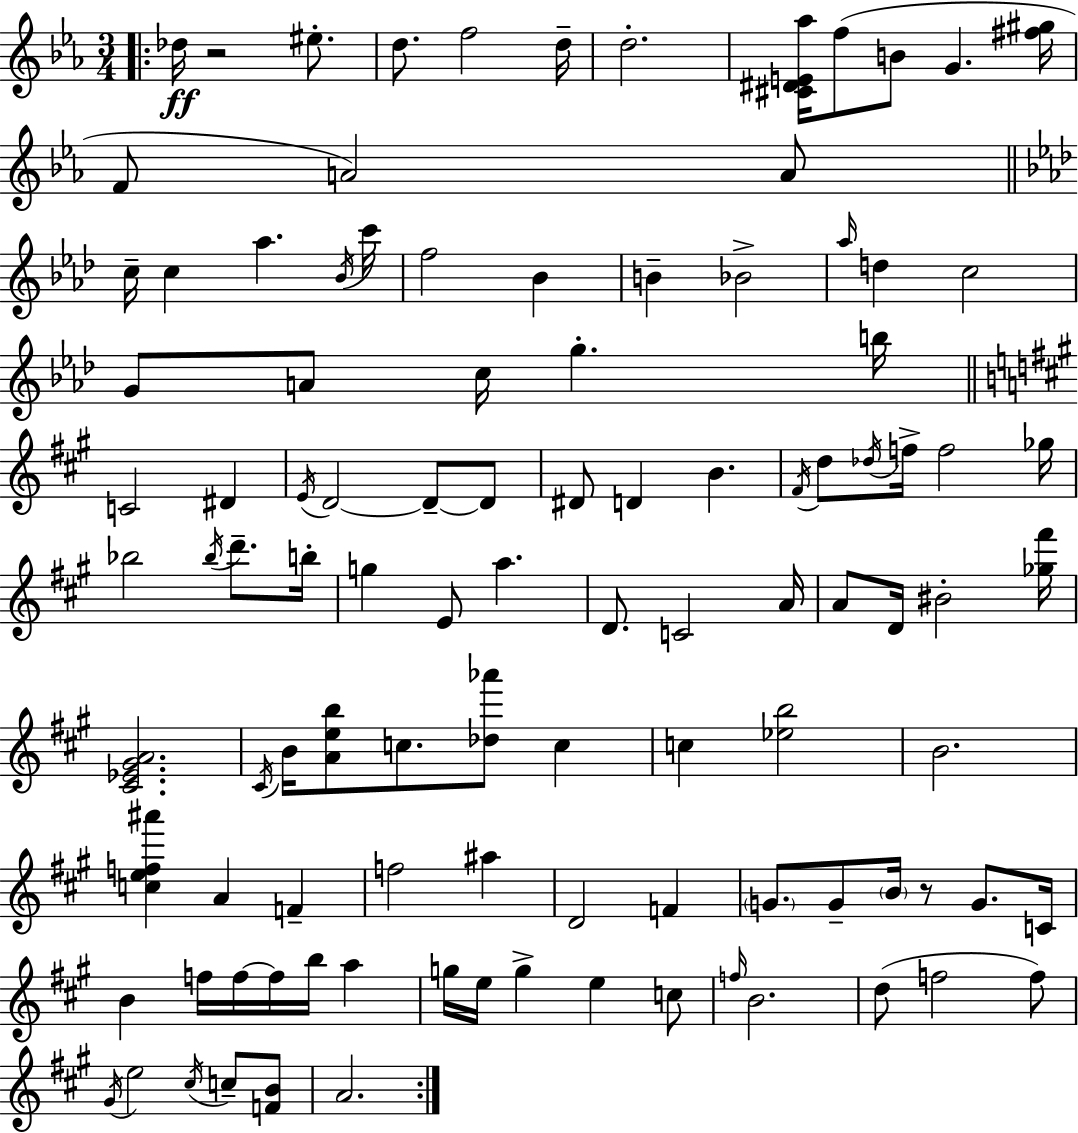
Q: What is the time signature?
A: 3/4